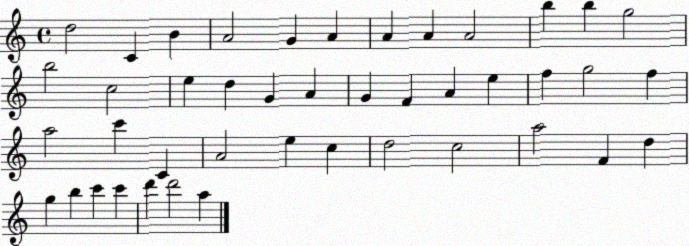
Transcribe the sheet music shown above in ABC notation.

X:1
T:
M:C
L:1/8
K:C
d4 C2 B2 | A4 G2 A2 | A2 A2 A4 | b2 b2 g4 |
b4 c4 | e2 d2 G2 A2 | G2 F2 A2 e2 | f2 g4 f2 |
a4 c'2 C2 | A4 e2 c2 | d4 c4 | a4 F2 d2 |
g2 b2 c'2 c'2 | d'2 d'4 a2 |]